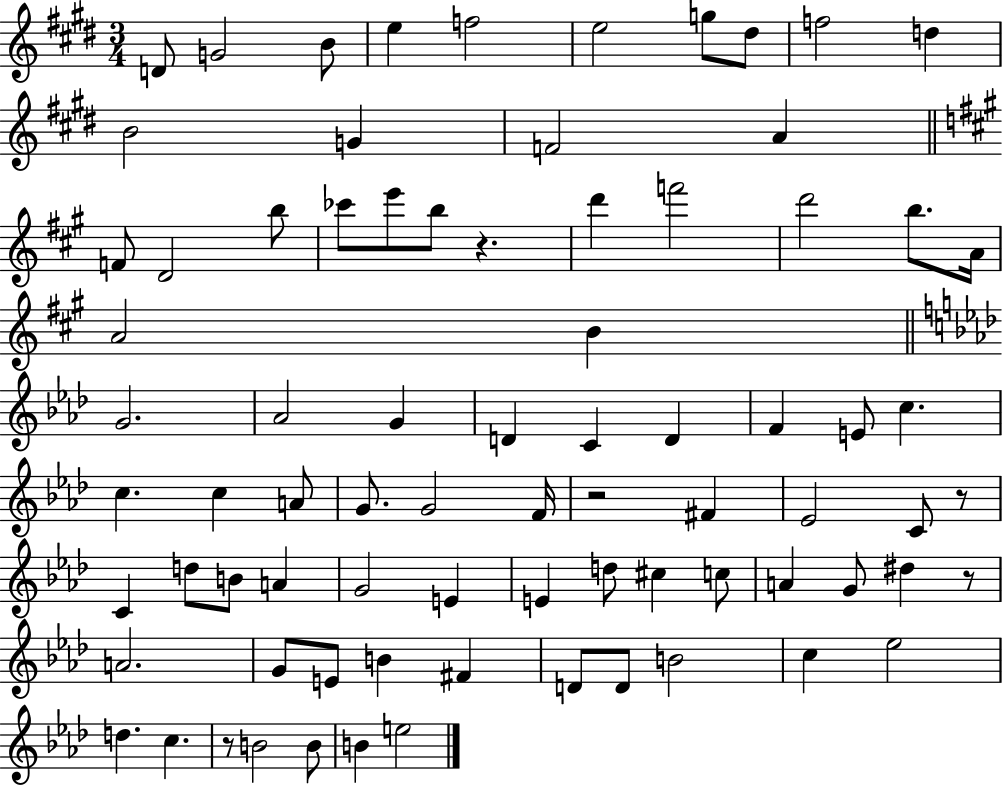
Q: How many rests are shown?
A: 5